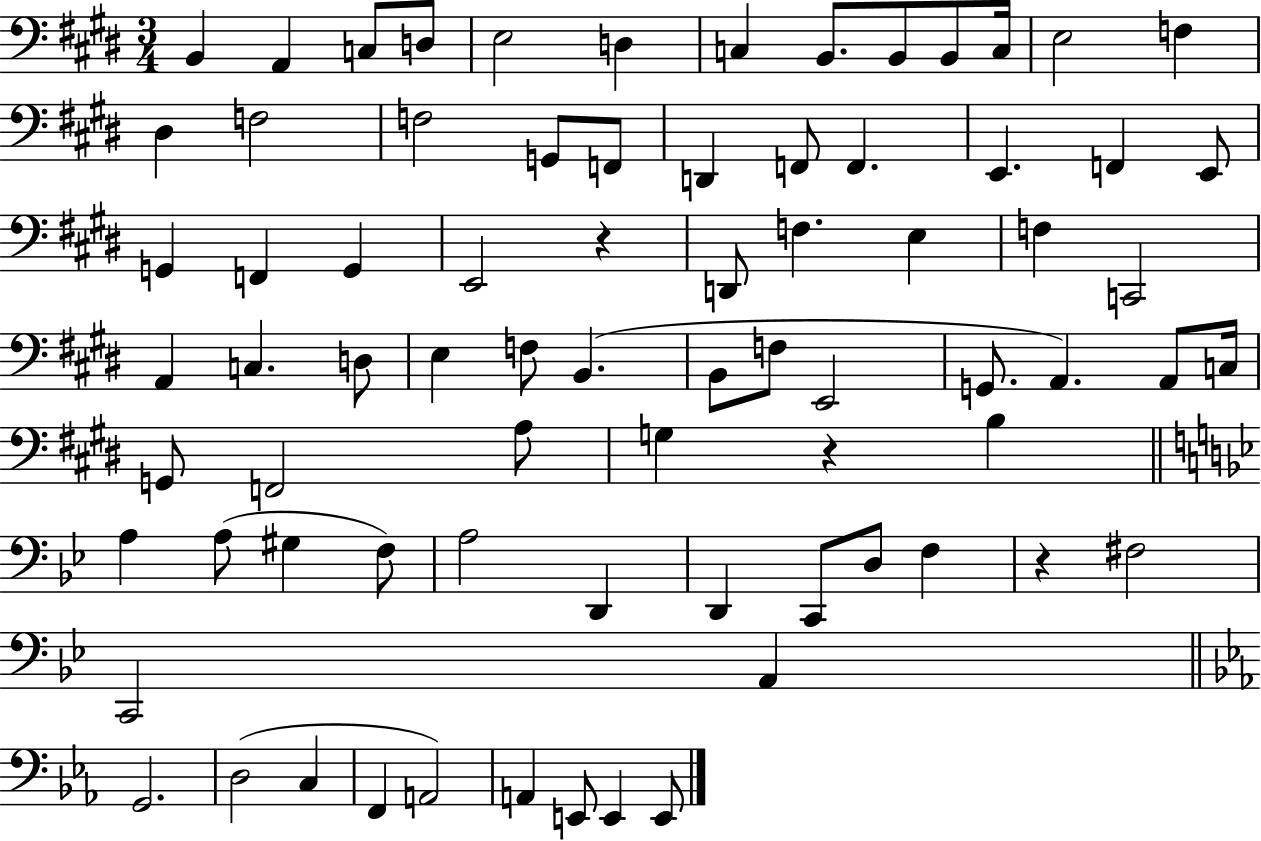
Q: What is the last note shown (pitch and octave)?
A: E2